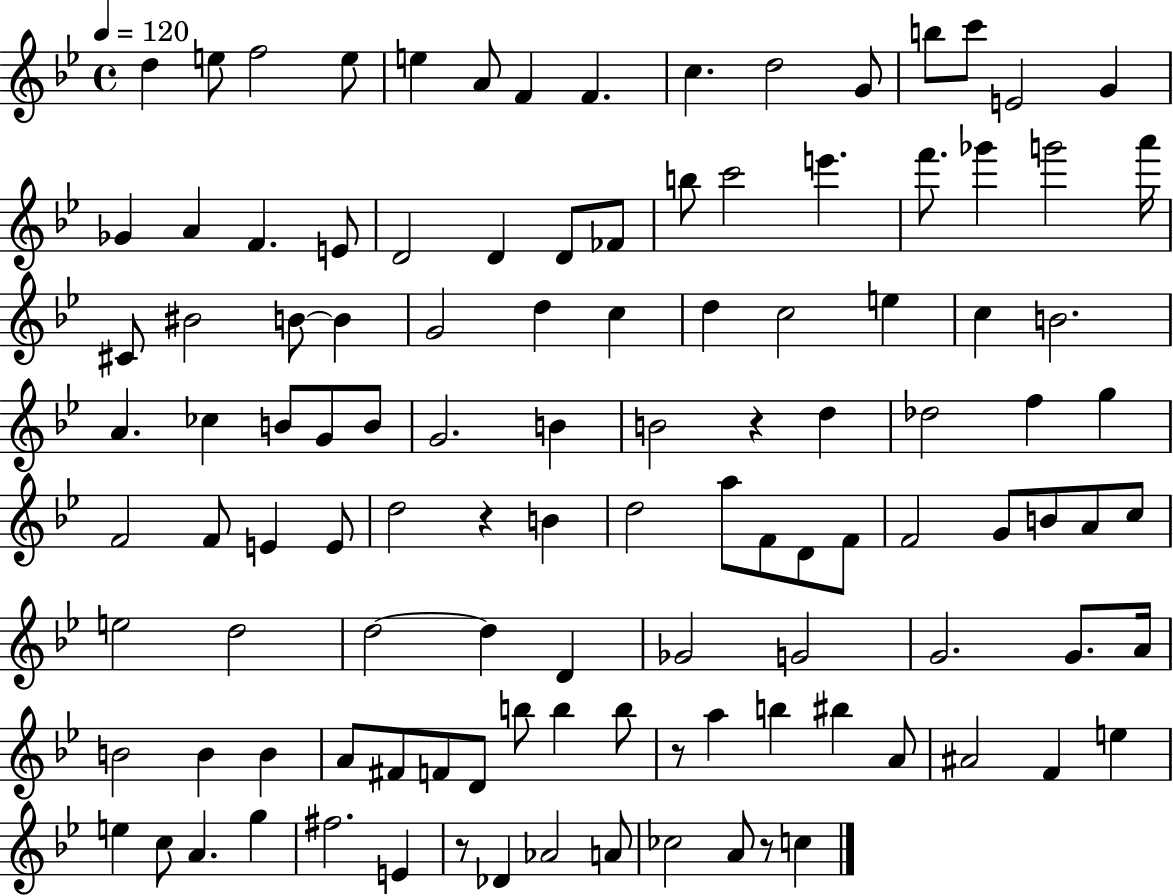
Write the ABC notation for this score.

X:1
T:
M:C
L:1/8
Q:1/4=120
K:Bb
d2 =e f4 =e | =e2 A F2 F3 | c3 d4 G | =b c' =E4 G2 |
_G2 A2 F3 =E | D4 D2 D _F | =b c'4 =e'3 | f'3/2 _g'2 =g'4 a'/2 |
^C ^B4 =B- =B2 | G4 d2 c2 | d2 c4 =e2 | c2 =B6 |
A3 _c2 =B G =B | G6 =B2 | =B4 z2 d2 | _d4 f2 g2 |
F4 F =E2 =E | d4 z2 =B2 | d4 a F D F | F4 G =B A c |
=e4 d4 | d4- d2 D2 | _G4 =G4 | G6 G3/2 A/2 |
=B4 =B2 =B2 | A ^F =F D =b =b2 =b | z a2 =b2 ^b2 A | ^A4 F2 =e2 |
=e2 c A3 g2 | ^f6 =E2 | z _D2 _A4 =A | _c4 A z =c2 |]